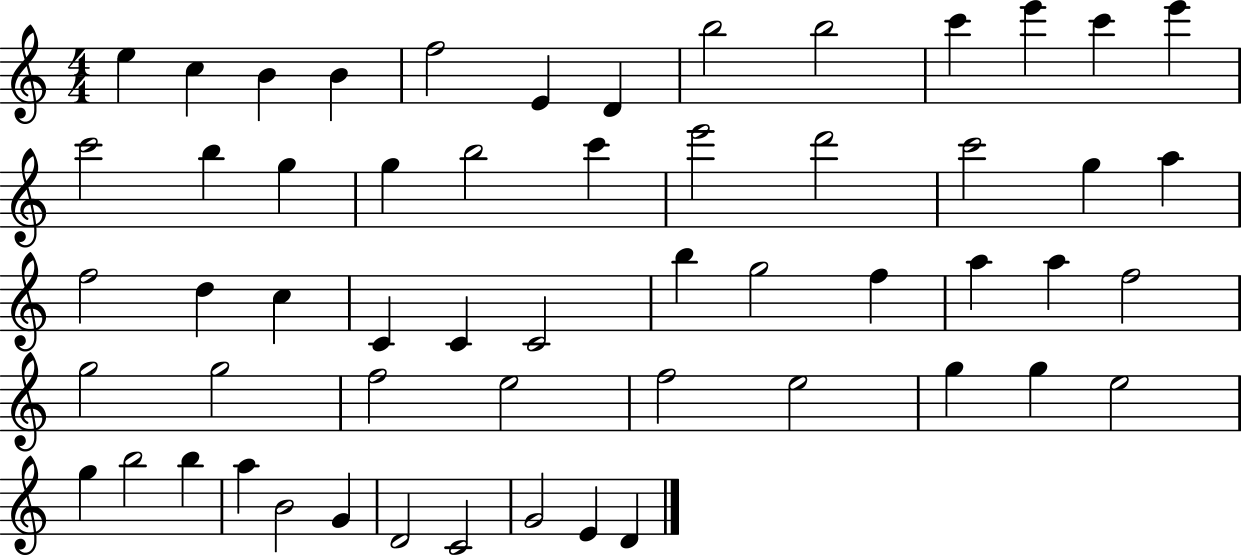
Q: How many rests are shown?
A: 0